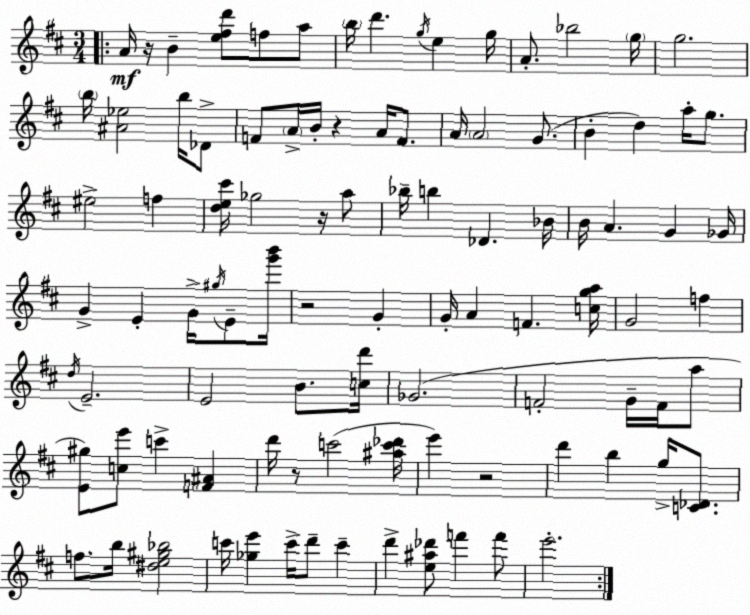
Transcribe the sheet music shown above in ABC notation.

X:1
T:
M:3/4
L:1/8
K:D
|: !mf!A/2 z/2 !tenuto!B2 [efd'] =f a | b/2 d'3 {/g/2} e2 g/2 | .A3/2 _b4 g/2 | g6 |
b/2 [^A_e]4 b/2 !accent!_D | =F !accent!A/2 .B/2 z2 A/2 =F3/2 | A/2 A4 (G3/2 | .B2 d2) .a/2 g3/2 |
!accent!^e4 =f2 | [dec']/2 _g4 z/2 a | !tenuto!_b/2 =b2 _D3 _B/2 | B/2 A3 G2 _G/2 |
!accent!G2 .E2 !accent!G/2 {/^g/2} !tenuto!E [=g'b']/2 | z4 .G2 | .G/2 A2 =F3 [=cga]/2 | G4 =f2 |
{/d/2} !tenuto!E6 | E4 B3/2 [=cd']/2 | (_G6 | .=F4 !tenuto!G/2 =F/2 a |
[E^g]) [=ce'] !accent!=c'2 [=F^A]2 | d'/2 z (=c'4 [^a=c'_d']/2 | e'2) z4 | d'2 b2 !accent!g/2 [=C_D]3/2 |
=f3/2 b/2 [^de^g_b]4 | =c'/2 [_ge']2 !accent!=c'/2 !tenuto!d' !tenuto!=c'2 | !accent!d'2 [e^a_d'] =f'2 =f' | .e'6 :|